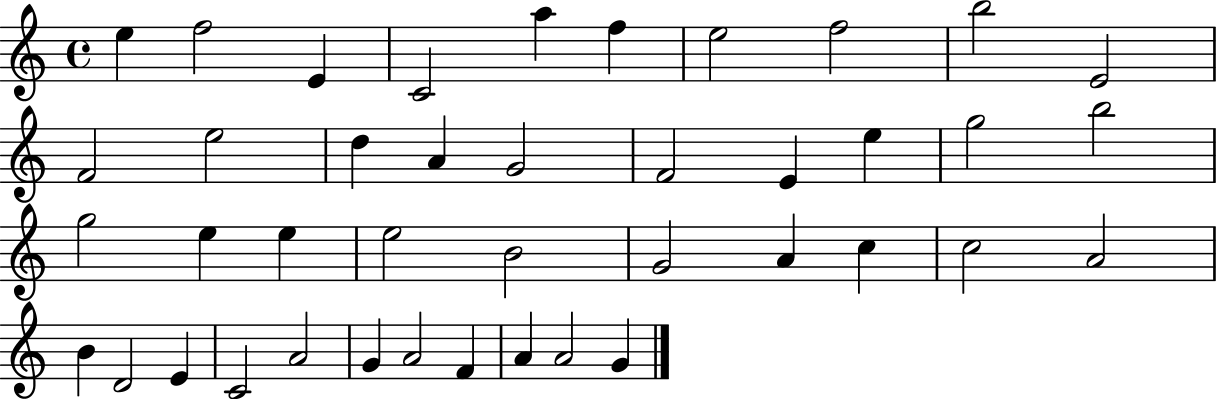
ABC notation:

X:1
T:
M:C
L:1/8
K:C
e2 f4 E2 | C4 a2 f2 | e4 f4 | b4 E4 |
F4 e4 | d2 A2 G4 | F4 E2 e2 | g4 b4 |
g4 e2 e2 | e4 B4 | G4 A2 c2 | c4 A4 |
B2 D4 E2 | C4 A4 | G2 A4 F2 | A2 A4 G2 |]